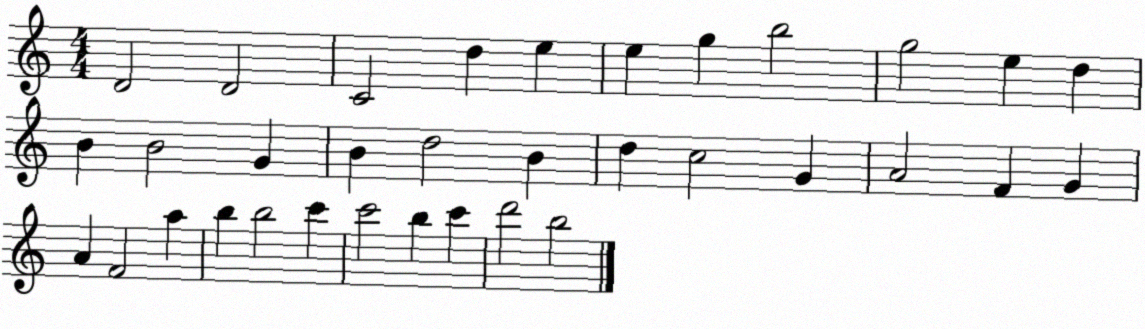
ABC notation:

X:1
T:
M:4/4
L:1/8
K:C
D4 D4 | C4 d2 e2 | e2 g2 b4 | g4 e2 d2 |
B2 B4 G2 | B2 d4 B2 | d2 c4 G2 | A4 F2 G2 |
A2 F4 a2 | b2 b4 c'2 | c'4 b2 c'2 | d'4 b4 |]